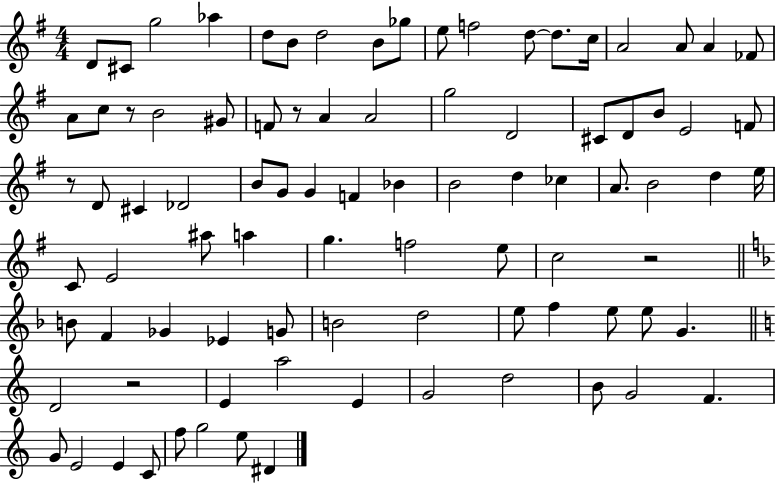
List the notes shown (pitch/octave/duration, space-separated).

D4/e C#4/e G5/h Ab5/q D5/e B4/e D5/h B4/e Gb5/e E5/e F5/h D5/e D5/e. C5/s A4/h A4/e A4/q Fb4/e A4/e C5/e R/e B4/h G#4/e F4/e R/e A4/q A4/h G5/h D4/h C#4/e D4/e B4/e E4/h F4/e R/e D4/e C#4/q Db4/h B4/e G4/e G4/q F4/q Bb4/q B4/h D5/q Cb5/q A4/e. B4/h D5/q E5/s C4/e E4/h A#5/e A5/q G5/q. F5/h E5/e C5/h R/h B4/e F4/q Gb4/q Eb4/q G4/e B4/h D5/h E5/e F5/q E5/e E5/e G4/q. D4/h R/h E4/q A5/h E4/q G4/h D5/h B4/e G4/h F4/q. G4/e E4/h E4/q C4/e F5/e G5/h E5/e D#4/q